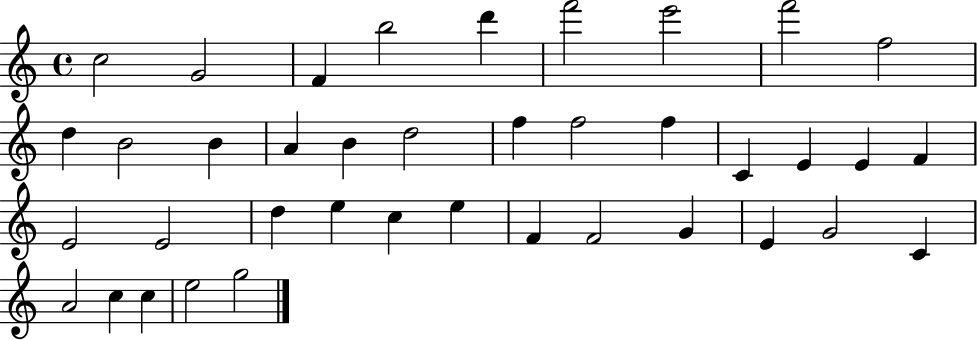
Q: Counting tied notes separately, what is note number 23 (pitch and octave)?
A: E4